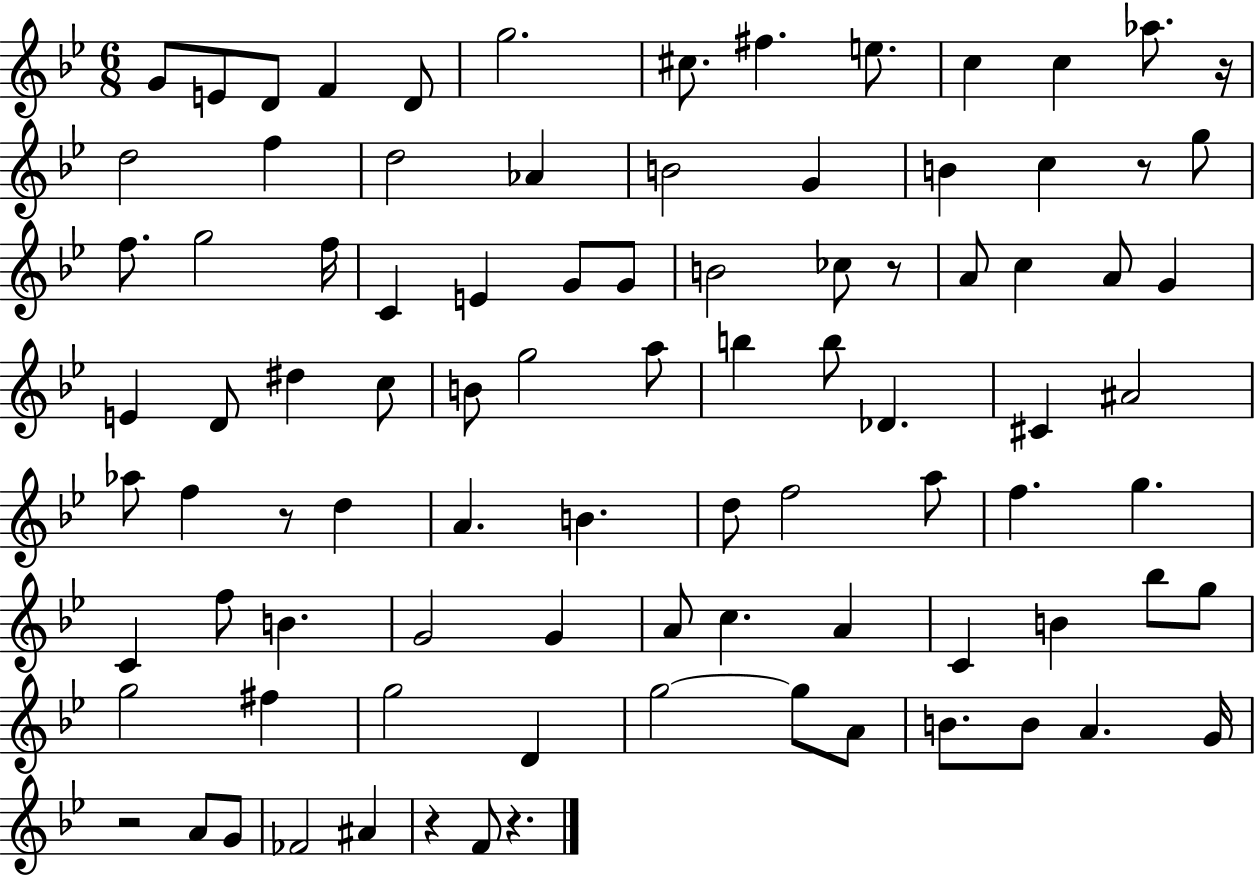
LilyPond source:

{
  \clef treble
  \numericTimeSignature
  \time 6/8
  \key bes \major
  g'8 e'8 d'8 f'4 d'8 | g''2. | cis''8. fis''4. e''8. | c''4 c''4 aes''8. r16 | \break d''2 f''4 | d''2 aes'4 | b'2 g'4 | b'4 c''4 r8 g''8 | \break f''8. g''2 f''16 | c'4 e'4 g'8 g'8 | b'2 ces''8 r8 | a'8 c''4 a'8 g'4 | \break e'4 d'8 dis''4 c''8 | b'8 g''2 a''8 | b''4 b''8 des'4. | cis'4 ais'2 | \break aes''8 f''4 r8 d''4 | a'4. b'4. | d''8 f''2 a''8 | f''4. g''4. | \break c'4 f''8 b'4. | g'2 g'4 | a'8 c''4. a'4 | c'4 b'4 bes''8 g''8 | \break g''2 fis''4 | g''2 d'4 | g''2~ g''8 a'8 | b'8. b'8 a'4. g'16 | \break r2 a'8 g'8 | fes'2 ais'4 | r4 f'8 r4. | \bar "|."
}